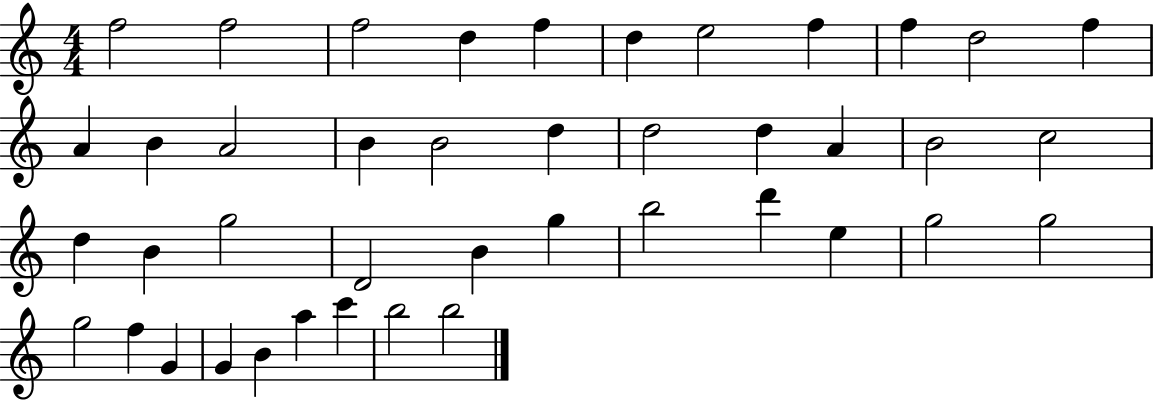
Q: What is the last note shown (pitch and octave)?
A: B5